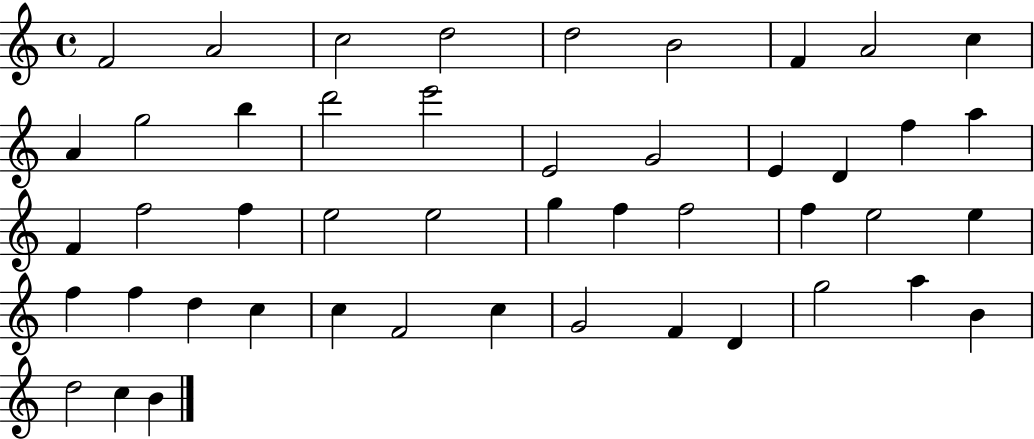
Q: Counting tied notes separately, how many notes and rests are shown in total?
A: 47